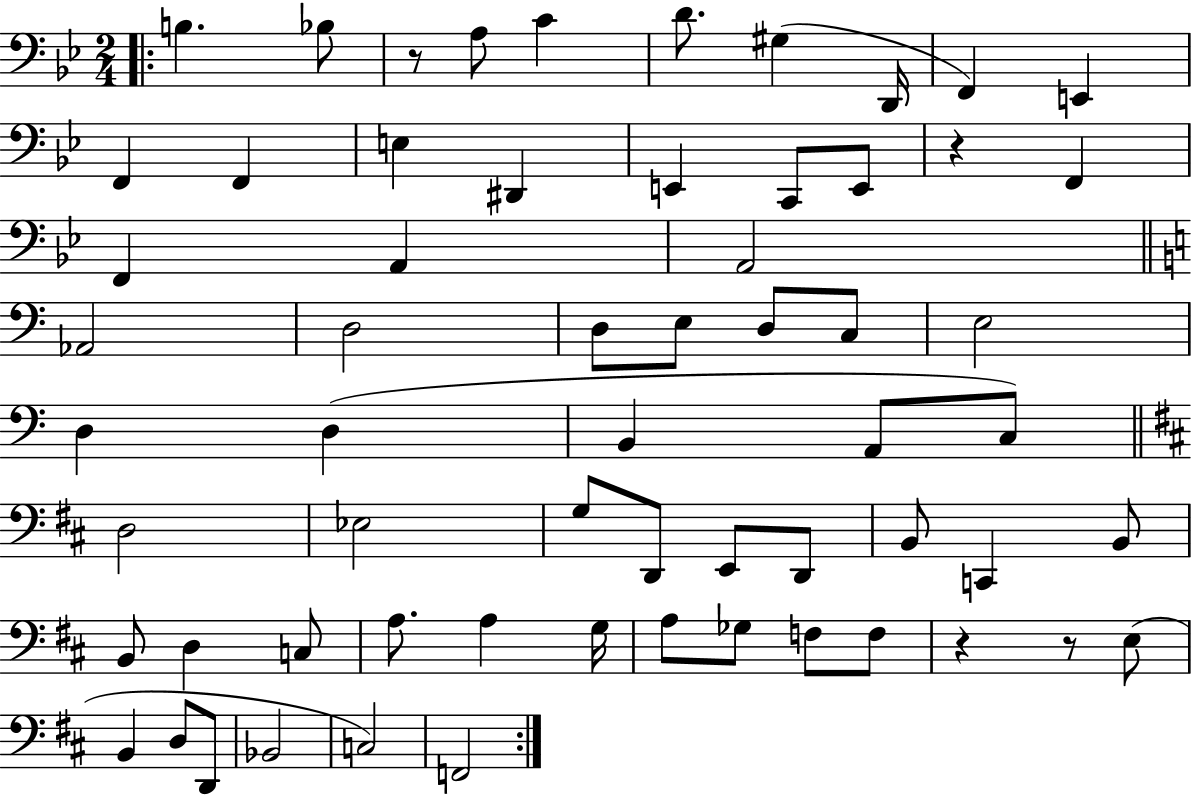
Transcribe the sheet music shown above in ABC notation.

X:1
T:
M:2/4
L:1/8
K:Bb clef=bass
|: =B,3 _B, | z A, C2 | D3/2 (^G,2 D,,/2 | F,,2) =E,,2 |
F,,2 F,,2 | =E,2 ^D,,2 | =E,,2 C,, =E,, | z2 F,,2 |
F,,2 A,,2 | A,,4 ||
K:C clef=bass
_A,,4 | D,4 | D, E, D, C, | E,4 |
D,2 (D,2 | B,,2 A,, C,) ||
K:D clef=bass
D,4 | _E,4 | G, D,, E,, D,, | B,, =C,,2 B,, |
B,, D,2 =C, | A,3/2 A,2 G,/2 | A, _G, =F, =F, | z2 z (E, |
B,,2 D, D,, | _B,,4 | =C,4) | =F,,4 :|